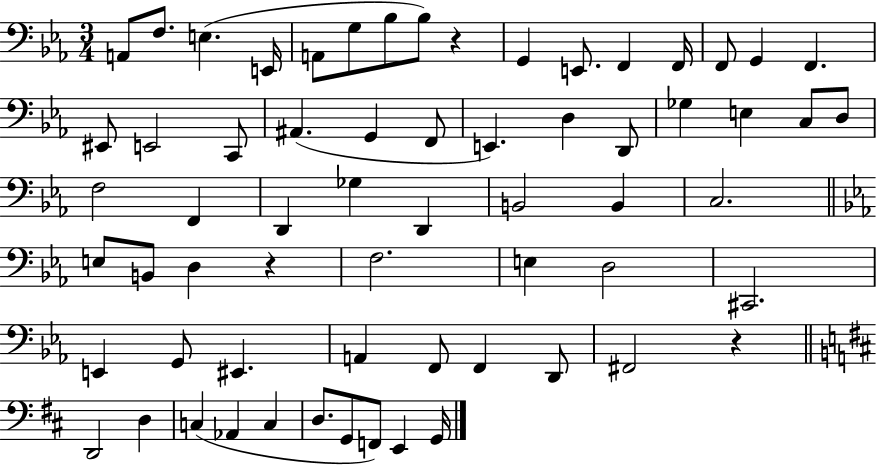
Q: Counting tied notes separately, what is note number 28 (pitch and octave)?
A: D3